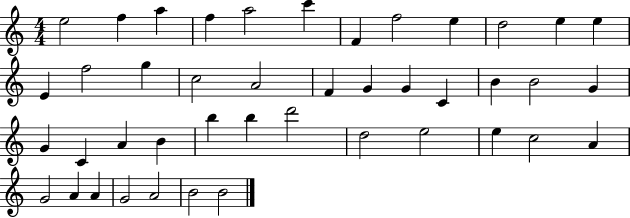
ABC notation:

X:1
T:
M:4/4
L:1/8
K:C
e4 f2 a2 | f2 a4 c'2 | F2 f4 e2 | d4 e2 e2 |
E2 f4 g2 | c4 A4 | F2 G2 G2 C2 | B2 B4 G2 |
G2 C2 A2 B2 | b2 b2 d'4 | d4 e4 | e2 c4 A2 |
G4 A2 A2 | G4 A4 | B4 B4 |]